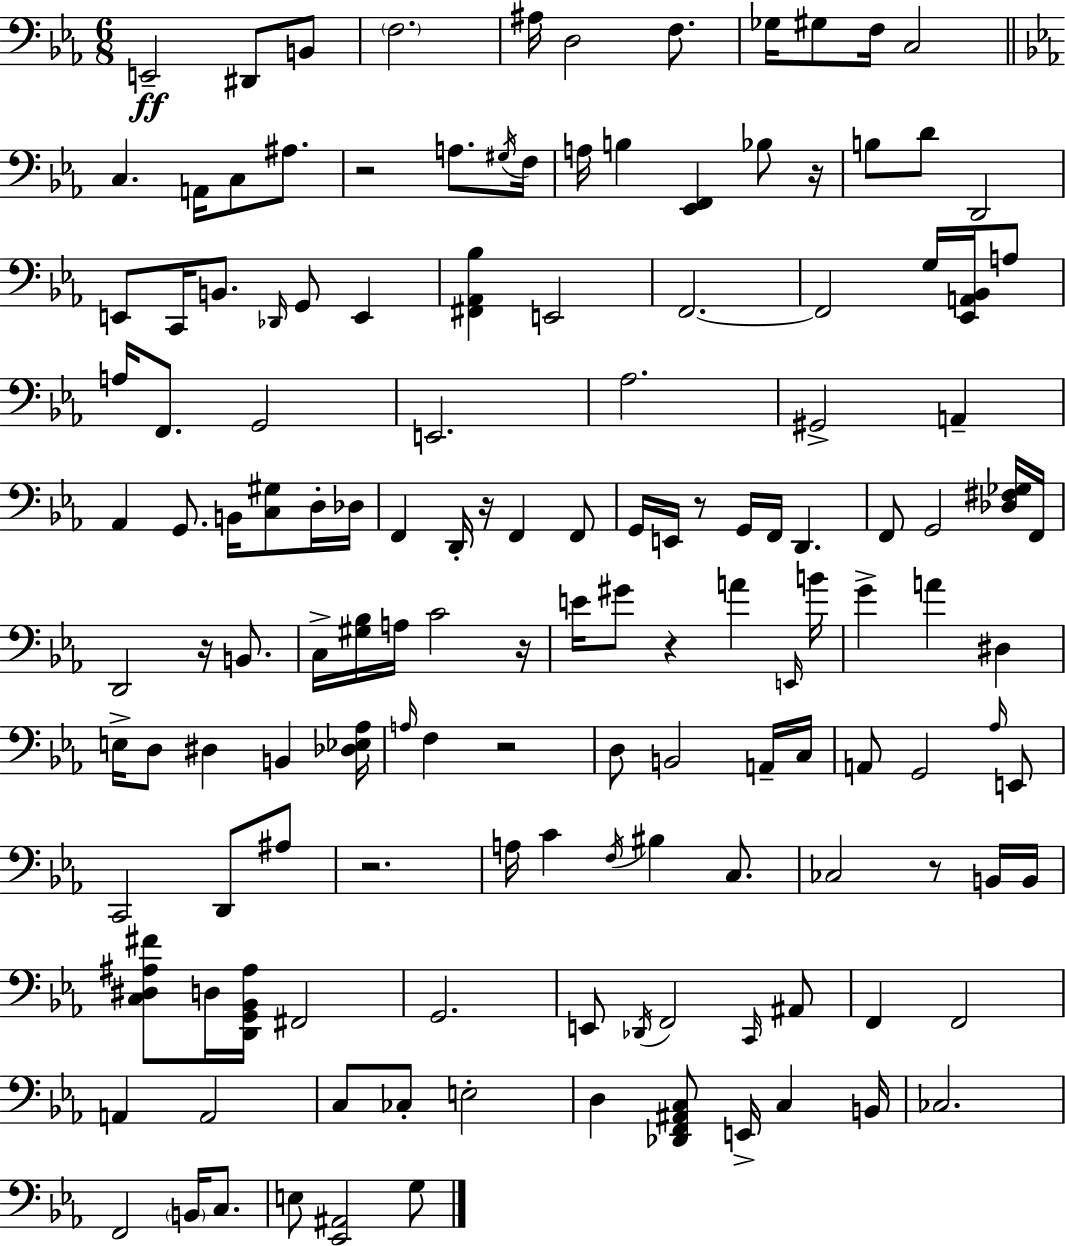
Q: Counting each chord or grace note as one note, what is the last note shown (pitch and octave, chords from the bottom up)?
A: G3